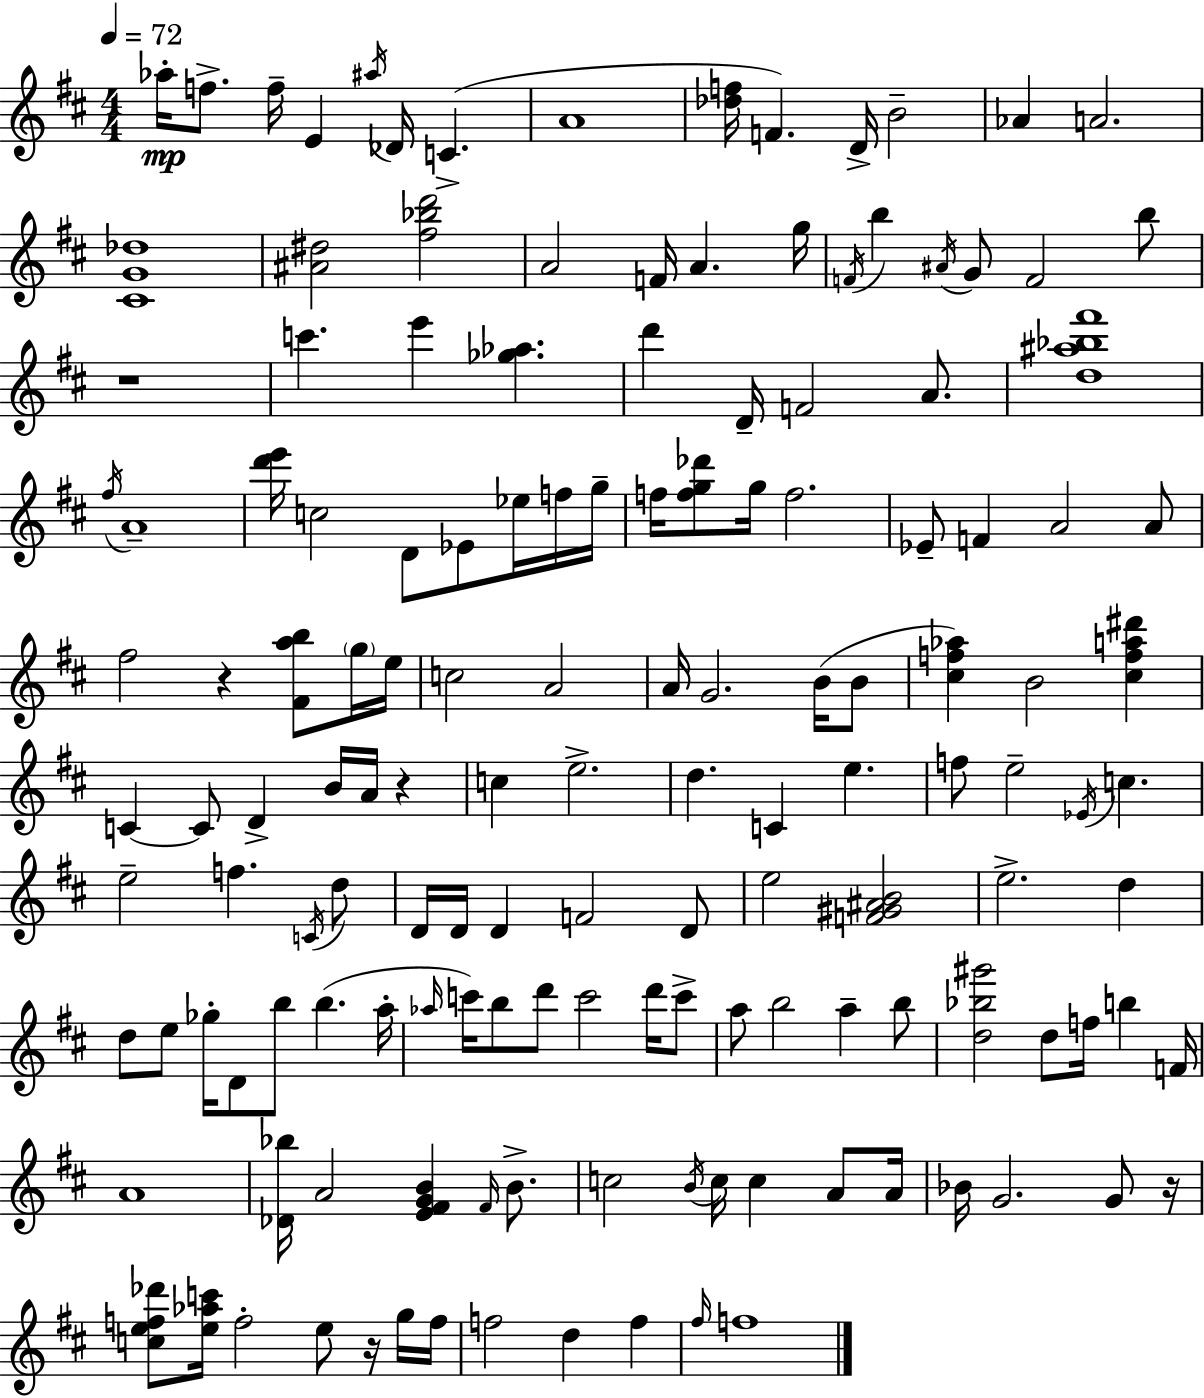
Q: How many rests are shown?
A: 5